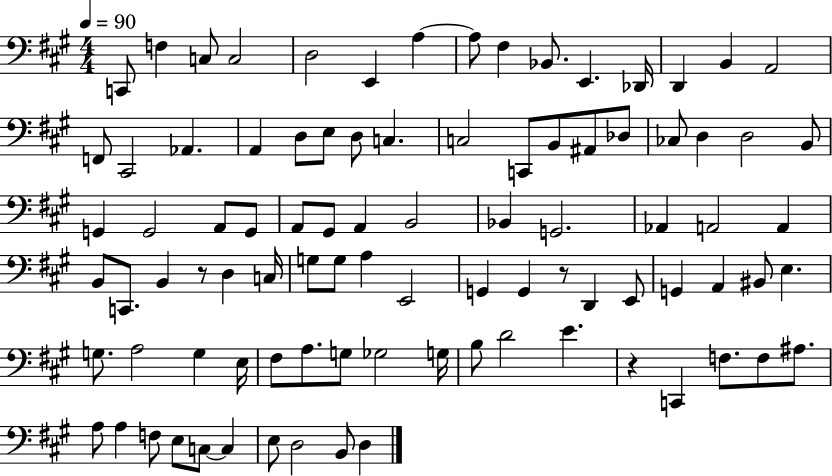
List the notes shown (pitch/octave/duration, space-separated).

C2/e F3/q C3/e C3/h D3/h E2/q A3/q A3/e F#3/q Bb2/e. E2/q. Db2/s D2/q B2/q A2/h F2/e C#2/h Ab2/q. A2/q D3/e E3/e D3/e C3/q. C3/h C2/e B2/e A#2/e Db3/e Cb3/e D3/q D3/h B2/e G2/q G2/h A2/e G2/e A2/e G#2/e A2/q B2/h Bb2/q G2/h. Ab2/q A2/h A2/q B2/e C2/e. B2/q R/e D3/q C3/s G3/e G3/e A3/q E2/h G2/q G2/q R/e D2/q E2/e G2/q A2/q B#2/e E3/q. G3/e. A3/h G3/q E3/s F#3/e A3/e. G3/e Gb3/h G3/s B3/e D4/h E4/q. R/q C2/q F3/e. F3/e A#3/e. A3/e A3/q F3/e E3/e C3/e C3/q E3/e D3/h B2/e D3/q